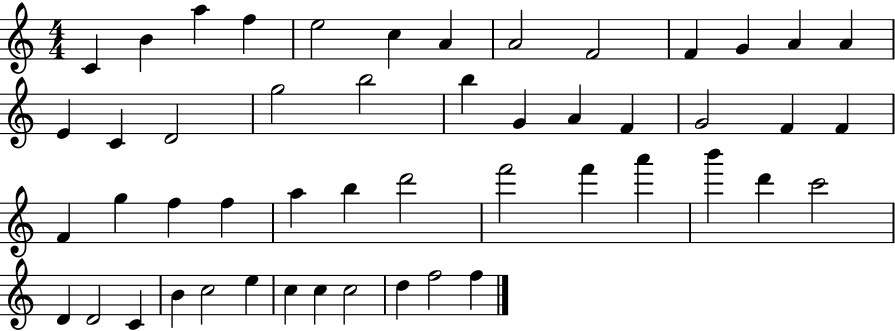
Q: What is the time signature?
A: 4/4